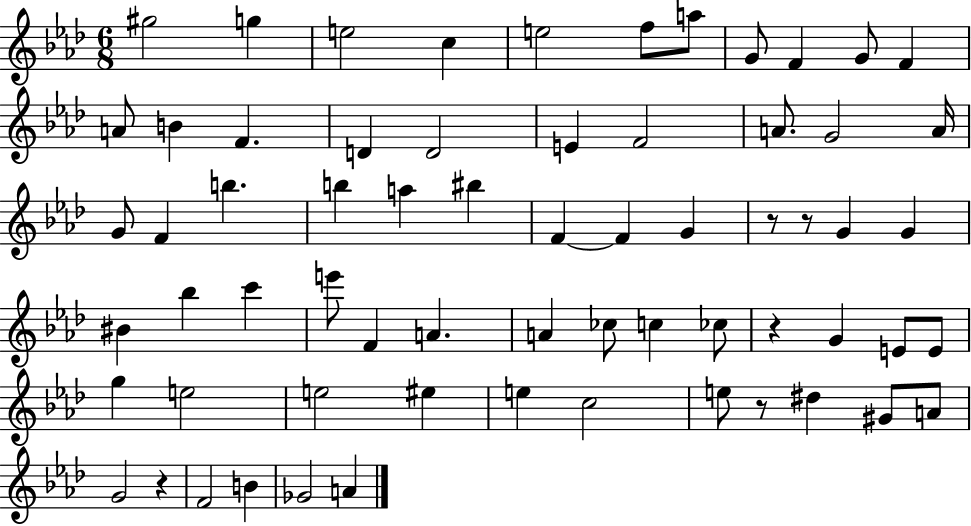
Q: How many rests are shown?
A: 5